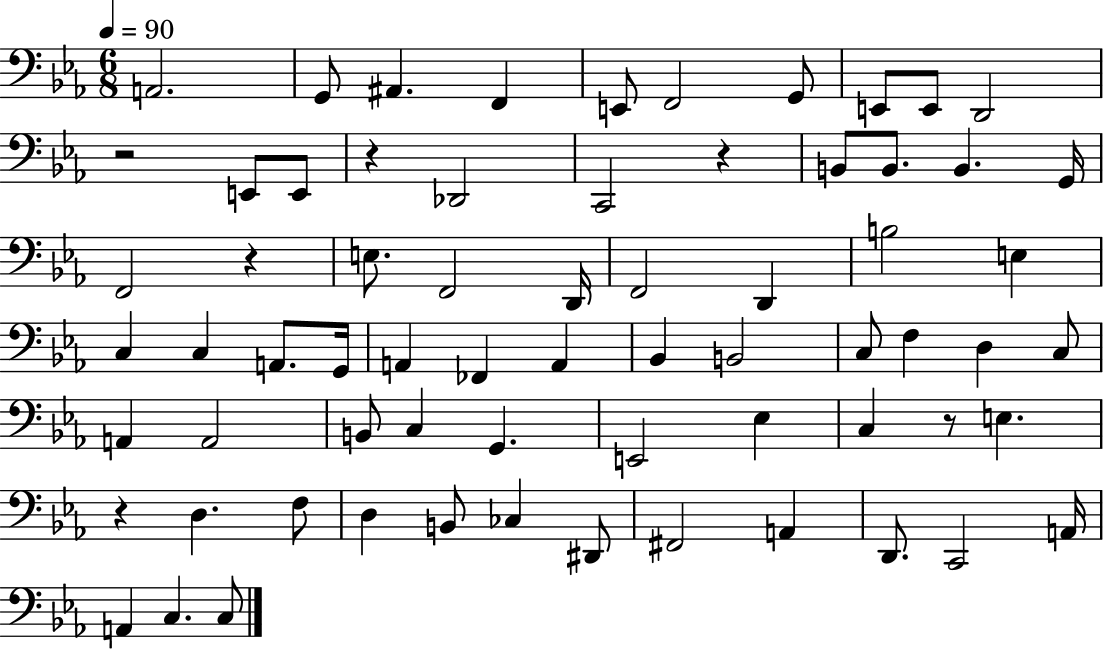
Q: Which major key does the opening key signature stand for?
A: Eb major